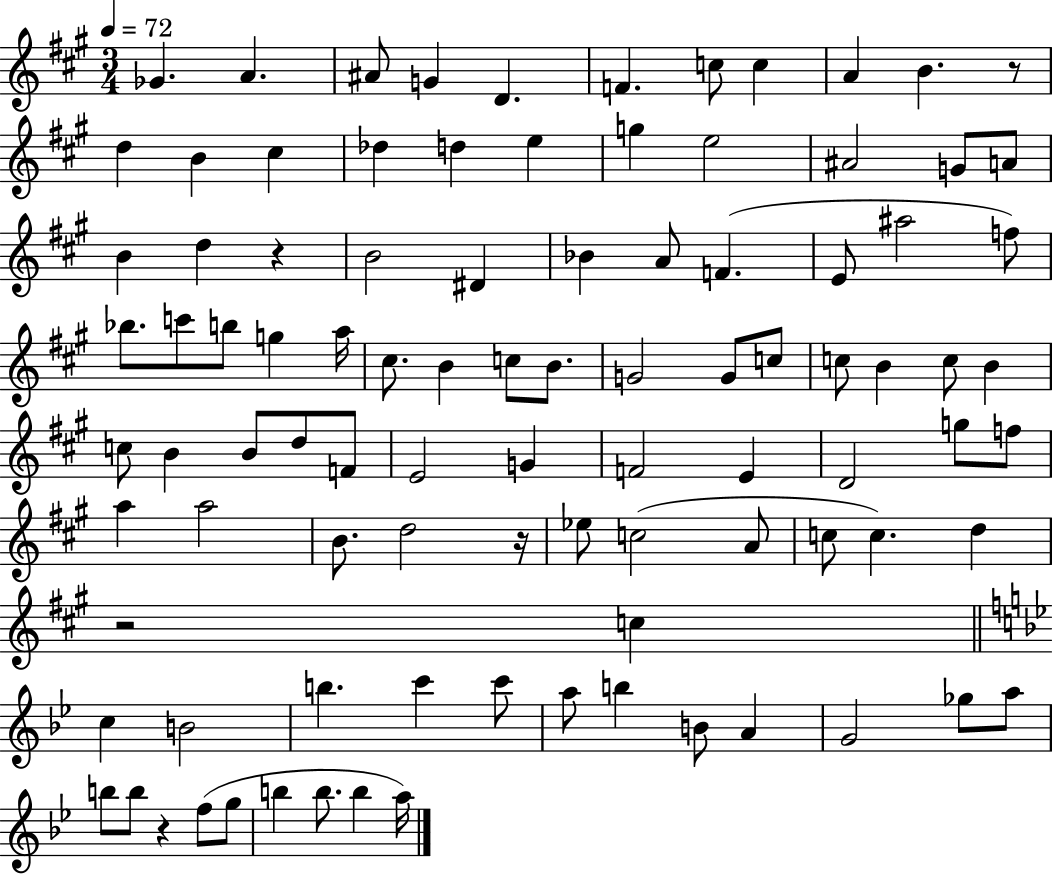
{
  \clef treble
  \numericTimeSignature
  \time 3/4
  \key a \major
  \tempo 4 = 72
  ges'4. a'4. | ais'8 g'4 d'4. | f'4. c''8 c''4 | a'4 b'4. r8 | \break d''4 b'4 cis''4 | des''4 d''4 e''4 | g''4 e''2 | ais'2 g'8 a'8 | \break b'4 d''4 r4 | b'2 dis'4 | bes'4 a'8 f'4.( | e'8 ais''2 f''8) | \break bes''8. c'''8 b''8 g''4 a''16 | cis''8. b'4 c''8 b'8. | g'2 g'8 c''8 | c''8 b'4 c''8 b'4 | \break c''8 b'4 b'8 d''8 f'8 | e'2 g'4 | f'2 e'4 | d'2 g''8 f''8 | \break a''4 a''2 | b'8. d''2 r16 | ees''8 c''2( a'8 | c''8 c''4.) d''4 | \break r2 c''4 | \bar "||" \break \key g \minor c''4 b'2 | b''4. c'''4 c'''8 | a''8 b''4 b'8 a'4 | g'2 ges''8 a''8 | \break b''8 b''8 r4 f''8( g''8 | b''4 b''8. b''4 a''16) | \bar "|."
}